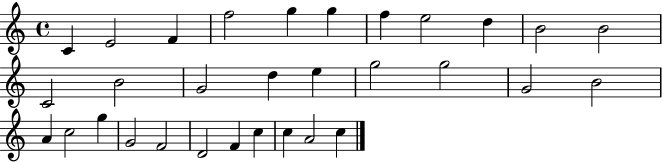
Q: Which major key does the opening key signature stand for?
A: C major